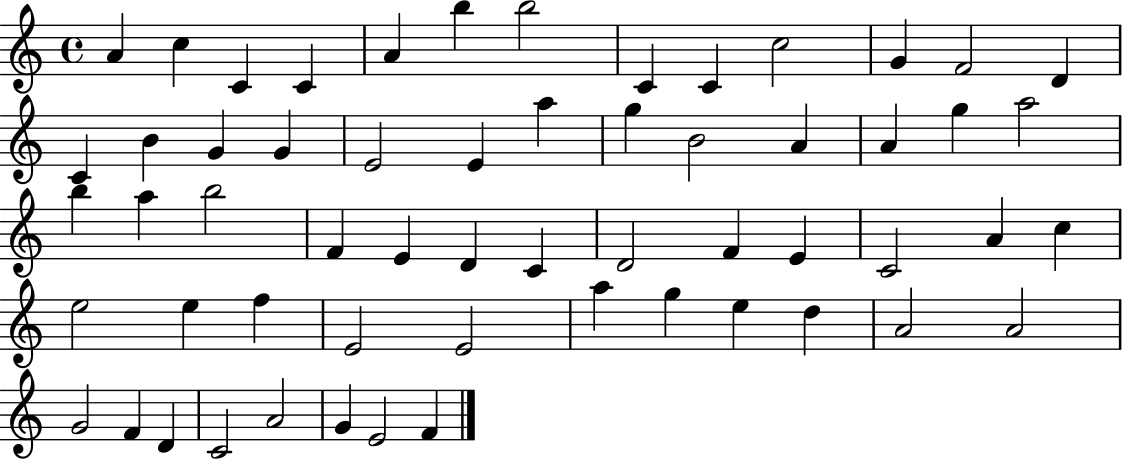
X:1
T:
M:C
L:1/8
K:C
A2 c2 C2 C2 | A2 b2 b4 | C2 C2 c4 | G2 F4 D2 |
C2 B2 G2 G2 | E4 E2 a2 | g2 B4 A2 | A2 g2 a4 |
b2 a2 b4 | F2 E2 D2 C2 | D4 F2 E2 | C4 A2 c2 |
e4 e2 f2 | E4 E4 | a2 g2 e2 d2 | A4 A4 |
G4 F2 D2 | C4 A4 | G2 E4 F2 |]